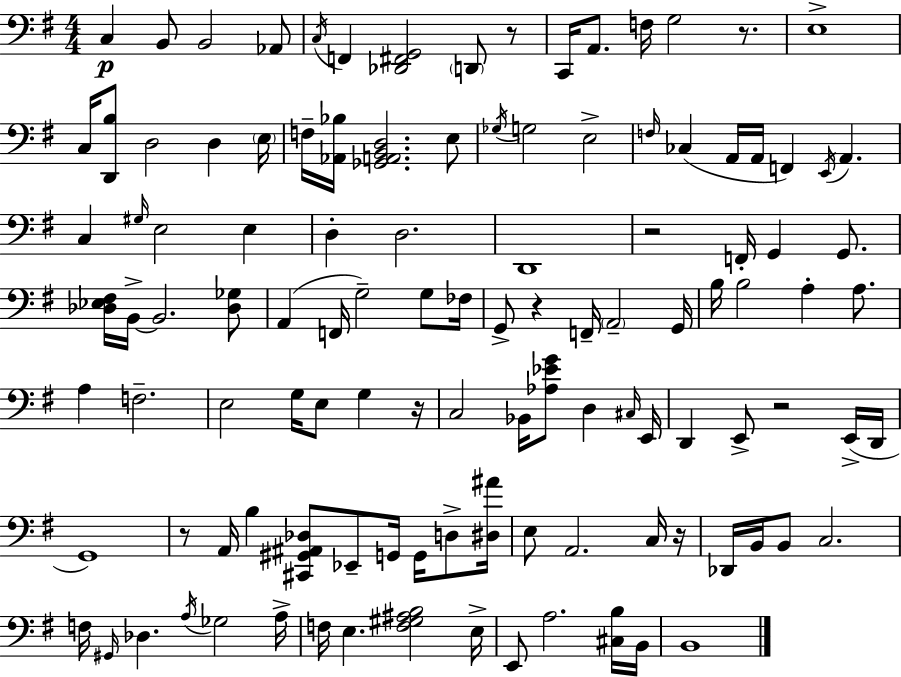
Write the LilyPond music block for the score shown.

{
  \clef bass
  \numericTimeSignature
  \time 4/4
  \key g \major
  c4\p b,8 b,2 aes,8 | \acciaccatura { c16 } f,4 <des, fis, g,>2 \parenthesize d,8 r8 | c,16 a,8. f16 g2 r8. | e1-> | \break c16 <d, b>8 d2 d4 \parenthesize e16 | f16-- <aes, bes>16 <ges, a, b, d>2. e8 | \acciaccatura { ges16 } g2 e2-> | \grace { f16 } ces4( a,16 a,16 f,4) \acciaccatura { e,16 } a,4. | \break c4 \grace { gis16 } e2 e4 | d4-. d2. | d,1 | r2 f,16-. g,4 g,8. | \break <des ees fis>16 b,16->~ b,2. <des ges>8 | a,4( f,16 g2--) g8 fes16 | g,8-> r4 f,16-- \parenthesize a,2-- g,16 | b16 b2 a4-. a8. | \break a4 f2.-- | e2 g16 e8 g4 r16 | c2 bes,16 <aes ees' g'>8 d4 \grace { cis16 } e,16 | d,4 e,8-> r2 e,16->( d,16 | \break g,1) | r8 a,16 b4 <cis, gis, ais, des>8 ees,8-- g,16 g,16 d8-> <dis ais'>16 | e8 a,2. c16 r16 | des,16 b,16 b,8 c2. | \break f16 \grace { gis,16 } des4. \acciaccatura { a16 } ges2 a16-> | f16 e4. <f gis ais b>2 e16-> | e,8 a2. <cis b>16 b,16 | b,1 | \break \bar "|."
}